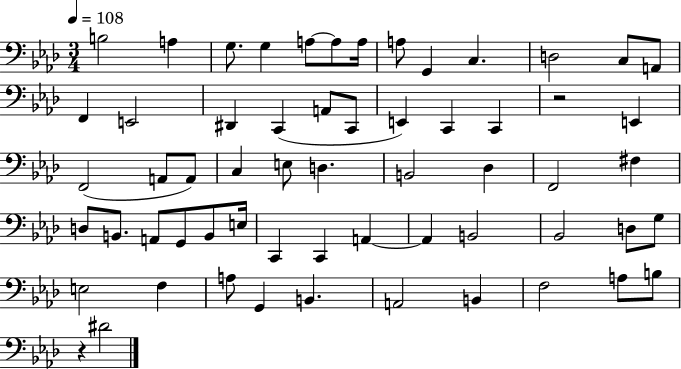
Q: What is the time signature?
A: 3/4